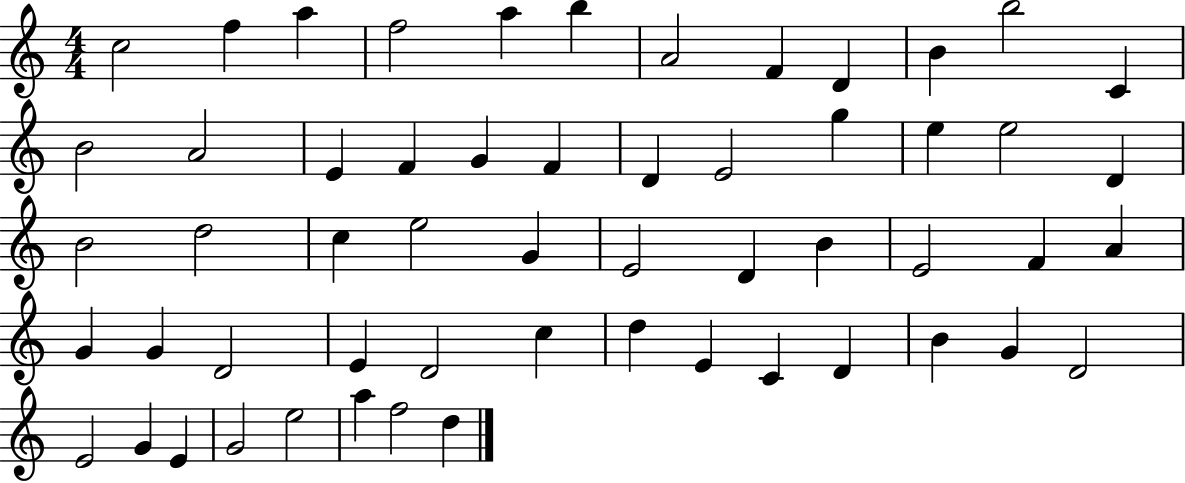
{
  \clef treble
  \numericTimeSignature
  \time 4/4
  \key c \major
  c''2 f''4 a''4 | f''2 a''4 b''4 | a'2 f'4 d'4 | b'4 b''2 c'4 | \break b'2 a'2 | e'4 f'4 g'4 f'4 | d'4 e'2 g''4 | e''4 e''2 d'4 | \break b'2 d''2 | c''4 e''2 g'4 | e'2 d'4 b'4 | e'2 f'4 a'4 | \break g'4 g'4 d'2 | e'4 d'2 c''4 | d''4 e'4 c'4 d'4 | b'4 g'4 d'2 | \break e'2 g'4 e'4 | g'2 e''2 | a''4 f''2 d''4 | \bar "|."
}